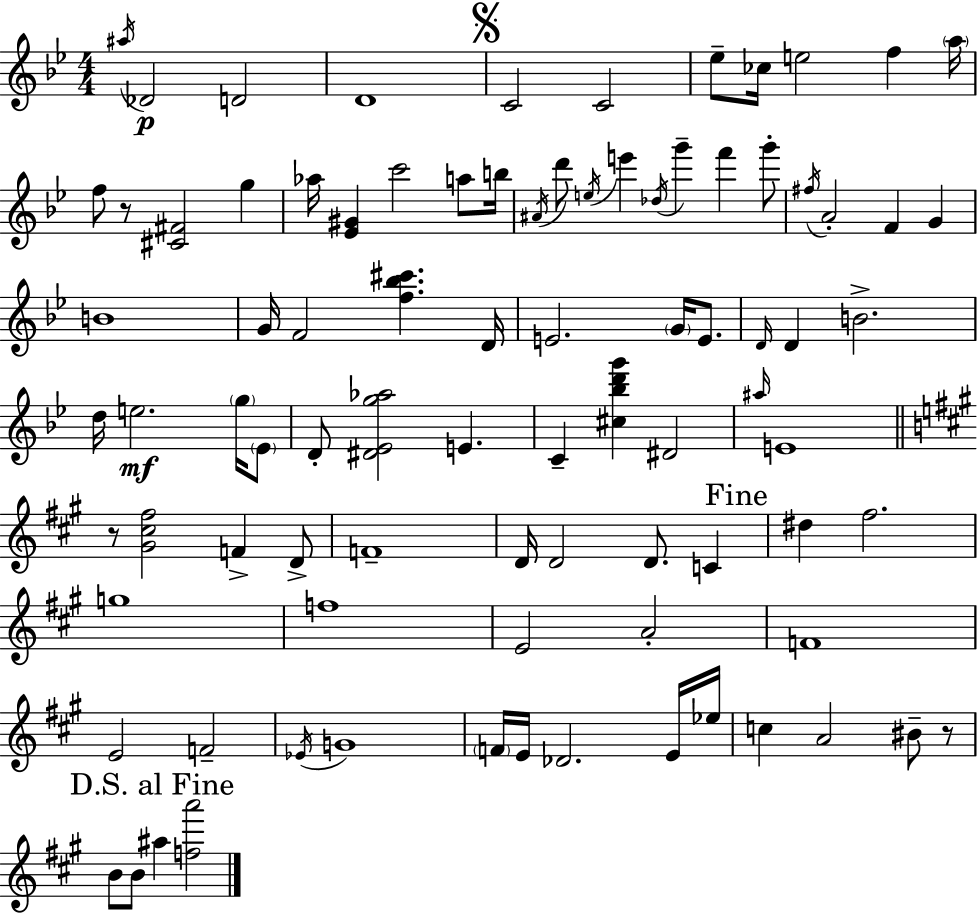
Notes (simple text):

{A#5/s} Db4/h D4/h D4/w C4/h C4/h Eb5/e Cb5/s E5/h F5/q A5/s F5/e R/e [C#4,F#4]/h G5/q Ab5/s [Eb4,G#4]/q C6/h A5/e B5/s {A#4/s} D6/e {E5/s} E6/q {Db5/s} G6/q F6/q G6/e {F#5/s} A4/h F4/q G4/q B4/w G4/s F4/h [F5,Bb5,C#6]/q. D4/s E4/h. G4/s E4/e. {D4/s} D4/q B4/h. D5/s E5/h. G5/s Eb4/e D4/e [D#4,Eb4,G5,Ab5]/h E4/q. C4/q [C#5,Bb5,D6,G6]/q D#4/h {A#5/s} E4/w R/e [G#4,C#5,F#5]/h F4/q D4/e F4/w D4/s D4/h D4/e. C4/q D#5/q F#5/h. G5/w F5/w E4/h A4/h F4/w E4/h F4/h {Eb4/s} G4/w F4/s E4/s Db4/h. E4/s Eb5/s C5/q A4/h B#4/e R/e B4/e B4/e A#5/q [F5,A6]/h